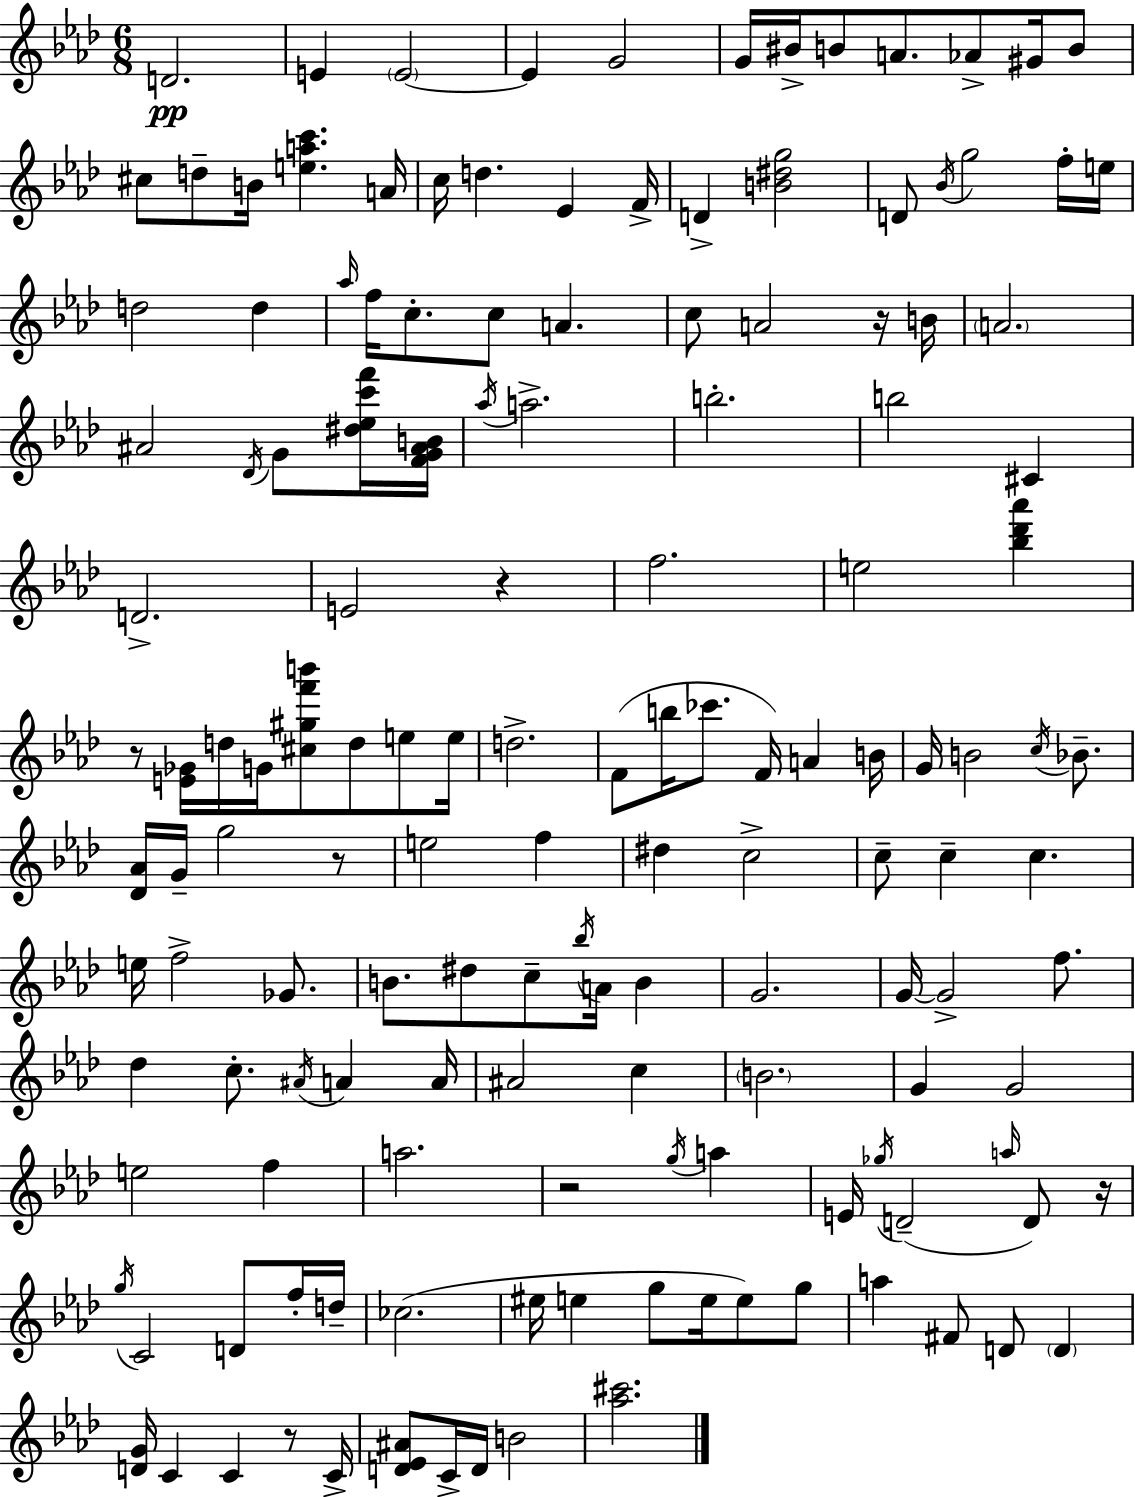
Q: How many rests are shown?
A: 7